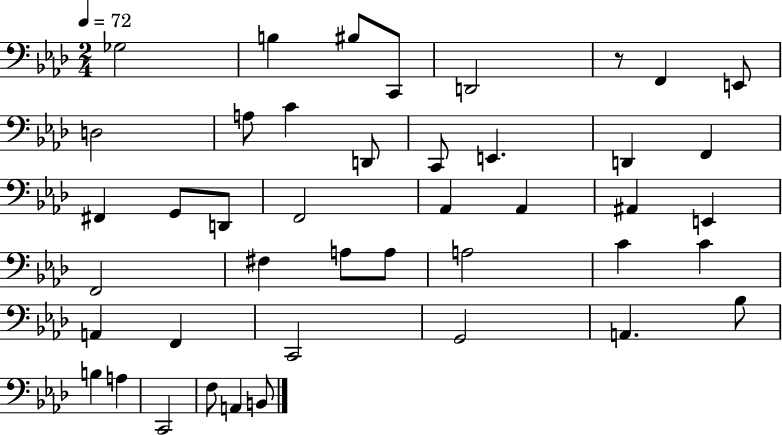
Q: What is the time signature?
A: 2/4